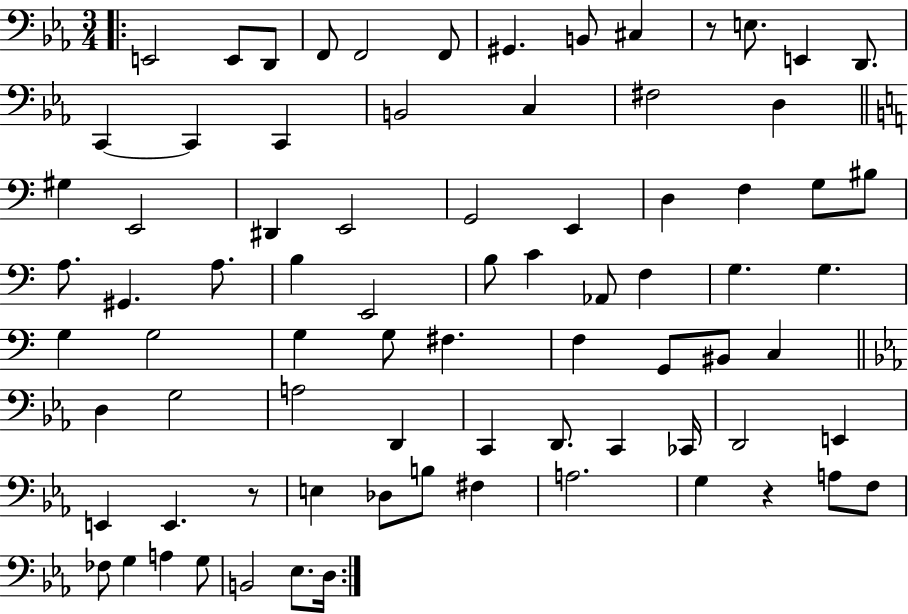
X:1
T:
M:3/4
L:1/8
K:Eb clef=bass
|: =E,,4 =E,, D,, | F,, F,,4 F,, | ^G,,3 =B,, ^C,2 | z =E,3/2 =E,,2 D,,3/2 |
C,,2- C,,2 C,,2 | =B,,4 C,2 | ^F,4 D,2 ||
K:C clef=bass
^G,2 E,,4 | ^D,,2 E,,4 | G,,4 E,,2 | D,2 F,2 G, ^B, |
A,3/2 ^G,,3 A,3/2 | B,2 E,,4 | B, C2 _A,, F,2 | G,3 G,3 |
G,2 G,4 | G,2 G, ^F,3 | F,2 G,, ^B,, C,2 ||
K:Eb clef=bass
D,2 G,4 | =A,4 D,,2 | C,,2 D,,3/2 C,,2 _C,,/2 | D,,4 =E,,2 |
=E,,2 =E,,3 z | =E,2 _D, =B, ^F,2 | =A,6 | G,2 z2 =A, F, |
_F, G,2 =A,2 G, | =B,,4 E,3/2 D,/2 :|